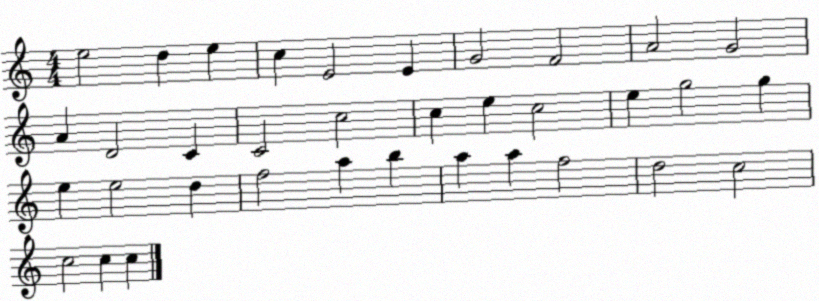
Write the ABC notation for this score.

X:1
T:
M:4/4
L:1/8
K:C
e4 d2 e2 | c2 E4 E2 | G4 F4 | A4 G4 |
A2 D4 C2 | C4 c4 | c2 e2 c4 | e2 g4 g2 |
e2 e4 d2 | f4 a2 b2 | a2 a2 f4 | d4 c4 |
c4 c2 c2 |]